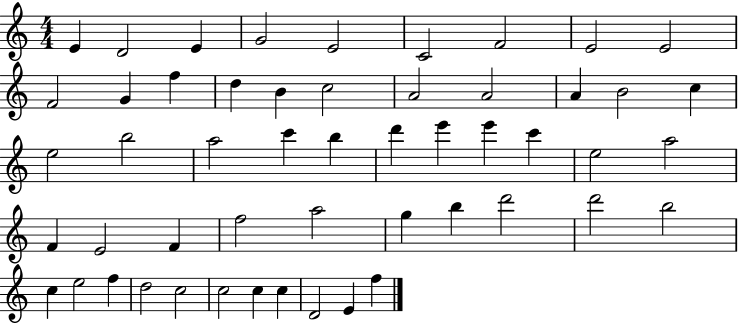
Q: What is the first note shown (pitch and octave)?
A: E4